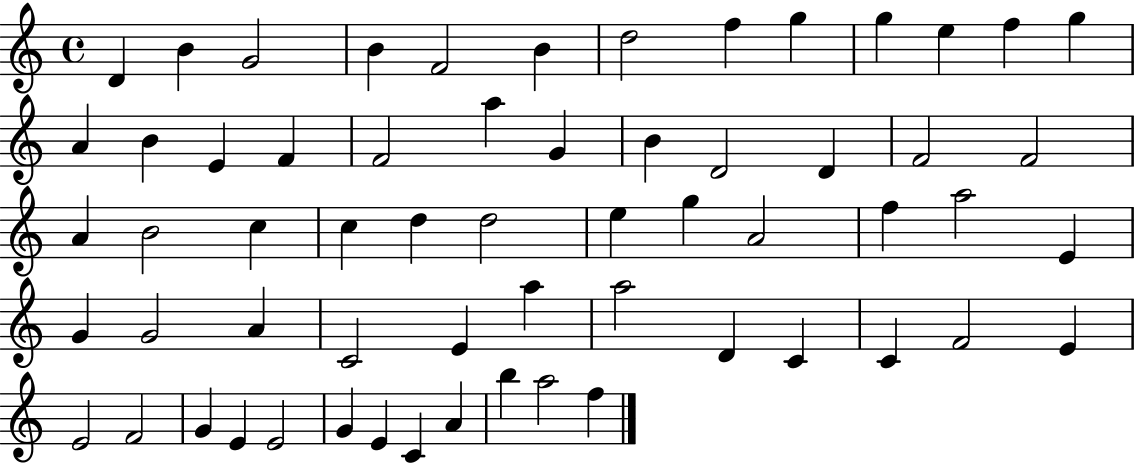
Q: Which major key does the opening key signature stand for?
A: C major